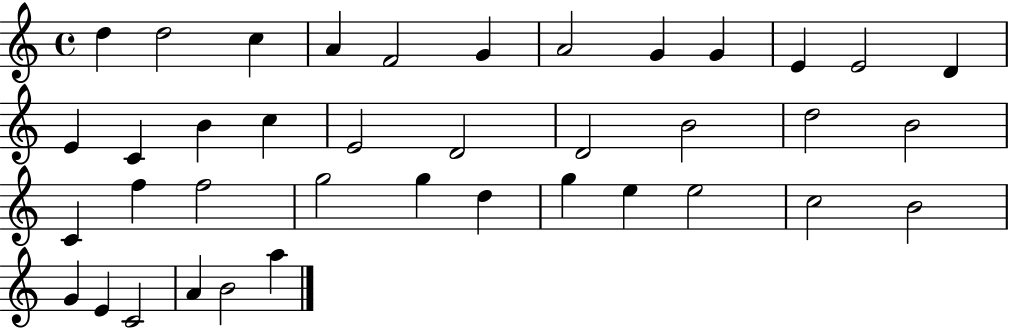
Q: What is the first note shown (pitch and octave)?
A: D5